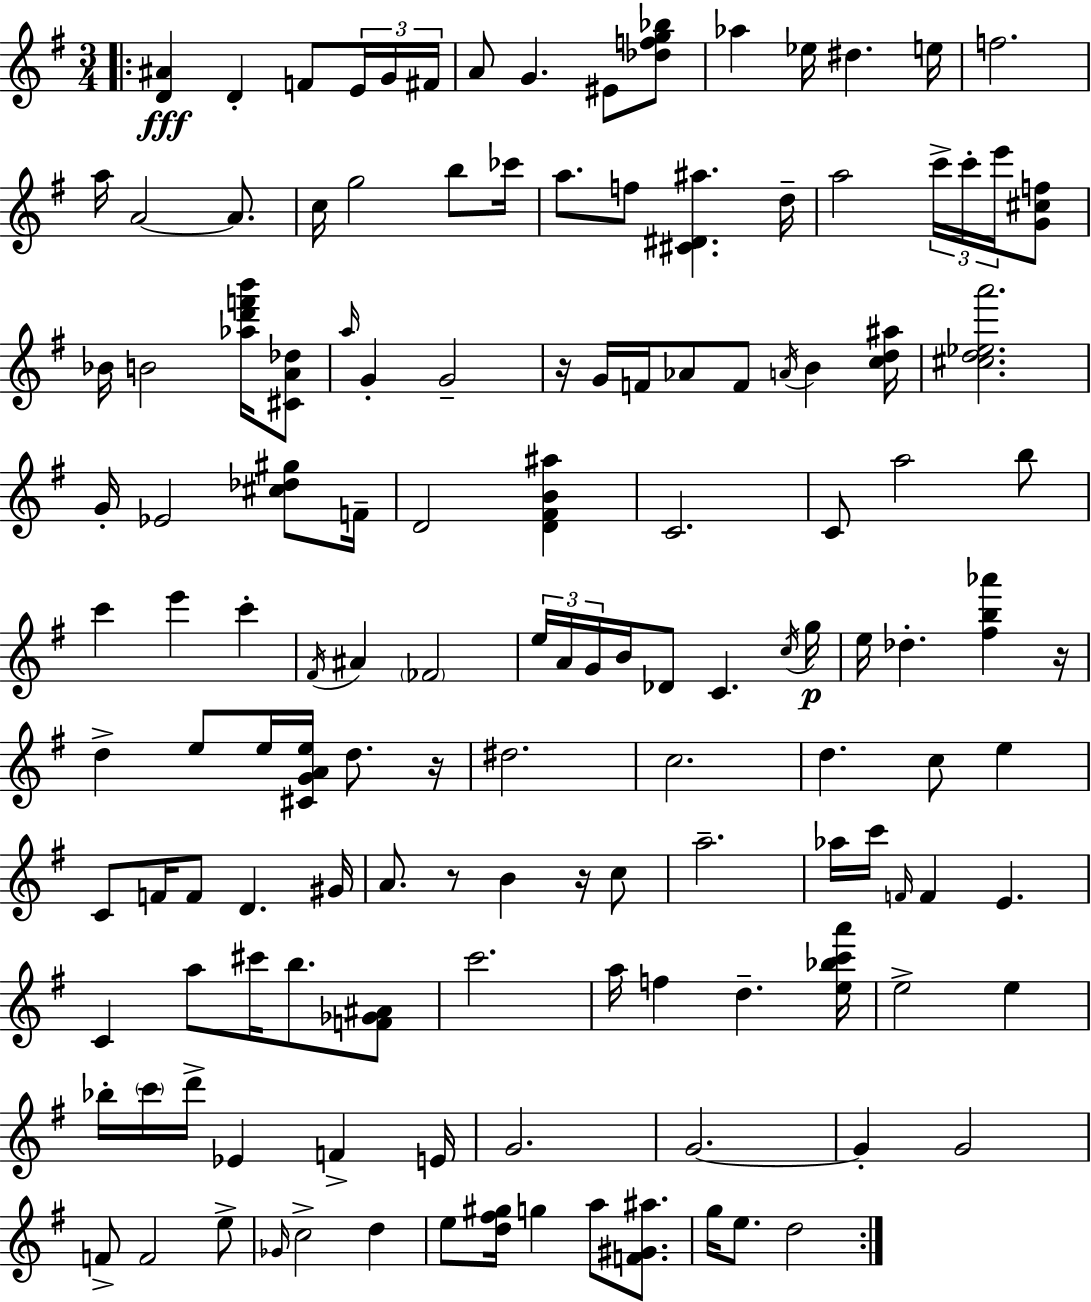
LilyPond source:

{
  \clef treble
  \numericTimeSignature
  \time 3/4
  \key e \minor
  \repeat volta 2 { \bar ".|:" <d' ais'>4\fff d'4-. f'8 \tuplet 3/2 { e'16 g'16 fis'16 } | a'8 g'4. eis'8 <des'' f'' g'' bes''>8 | aes''4 ees''16 dis''4. e''16 | f''2. | \break a''16 a'2~ a'8. | c''16 g''2 b''8 ces'''16 | a''8. f''8 <cis' dis' ais''>4. d''16-- | a''2 \tuplet 3/2 { c'''16-> c'''16-. e'''16 } <g' cis'' f''>8 | \break bes'16 b'2 <aes'' d''' f''' b'''>16 <cis' a' des''>8 | \grace { a''16 } g'4-. g'2-- | r16 g'16 f'16 aes'8 f'8 \acciaccatura { a'16 } b'4 <c'' d'' ais''>16 | <cis'' d'' ees'' a'''>2. | \break g'16-. ees'2 <cis'' des'' gis''>8 f'16-- | d'2 <d' fis' b' ais''>4 | c'2. | c'8 a''2 b''8 | \break c'''4 e'''4 c'''4-. | \acciaccatura { fis'16 } ais'4 \parenthesize fes'2 | \tuplet 3/2 { e''16 a'16 g'16 } b'16 des'8 c'4. \acciaccatura { c''16 }\p g''16 | e''16 des''4.-. <fis'' b'' aes'''>4 r16 | \break d''4-> e''8 e''16 <cis' g' a' e''>16 d''8. r16 | dis''2. | c''2. | d''4. c''8 e''4 | \break c'8 f'16 f'8 d'4. gis'16 | a'8. r8 b'4 r16 c''8 | a''2.-- | aes''16 c'''16 \grace { f'16 } f'4 e'4. | \break c'4 a''8 cis'''16 b''8. <f' ges' ais'>8 | c'''2. | a''16 f''4 d''4.-- <e'' bes'' c''' a'''>16 | e''2-> e''4 | \break bes''16-. \parenthesize c'''16 d'''16-> ees'4 f'4-> e'16 | g'2. | g'2.~ | g'4-. g'2 | \break f'8-> f'2 e''8-> | \grace { ges'16 } c''2-> d''4 | e''8 <d'' fis'' gis''>16 g''4 a''8 <f' gis' ais''>8. | g''16 e''8. d''2 | \break }
}